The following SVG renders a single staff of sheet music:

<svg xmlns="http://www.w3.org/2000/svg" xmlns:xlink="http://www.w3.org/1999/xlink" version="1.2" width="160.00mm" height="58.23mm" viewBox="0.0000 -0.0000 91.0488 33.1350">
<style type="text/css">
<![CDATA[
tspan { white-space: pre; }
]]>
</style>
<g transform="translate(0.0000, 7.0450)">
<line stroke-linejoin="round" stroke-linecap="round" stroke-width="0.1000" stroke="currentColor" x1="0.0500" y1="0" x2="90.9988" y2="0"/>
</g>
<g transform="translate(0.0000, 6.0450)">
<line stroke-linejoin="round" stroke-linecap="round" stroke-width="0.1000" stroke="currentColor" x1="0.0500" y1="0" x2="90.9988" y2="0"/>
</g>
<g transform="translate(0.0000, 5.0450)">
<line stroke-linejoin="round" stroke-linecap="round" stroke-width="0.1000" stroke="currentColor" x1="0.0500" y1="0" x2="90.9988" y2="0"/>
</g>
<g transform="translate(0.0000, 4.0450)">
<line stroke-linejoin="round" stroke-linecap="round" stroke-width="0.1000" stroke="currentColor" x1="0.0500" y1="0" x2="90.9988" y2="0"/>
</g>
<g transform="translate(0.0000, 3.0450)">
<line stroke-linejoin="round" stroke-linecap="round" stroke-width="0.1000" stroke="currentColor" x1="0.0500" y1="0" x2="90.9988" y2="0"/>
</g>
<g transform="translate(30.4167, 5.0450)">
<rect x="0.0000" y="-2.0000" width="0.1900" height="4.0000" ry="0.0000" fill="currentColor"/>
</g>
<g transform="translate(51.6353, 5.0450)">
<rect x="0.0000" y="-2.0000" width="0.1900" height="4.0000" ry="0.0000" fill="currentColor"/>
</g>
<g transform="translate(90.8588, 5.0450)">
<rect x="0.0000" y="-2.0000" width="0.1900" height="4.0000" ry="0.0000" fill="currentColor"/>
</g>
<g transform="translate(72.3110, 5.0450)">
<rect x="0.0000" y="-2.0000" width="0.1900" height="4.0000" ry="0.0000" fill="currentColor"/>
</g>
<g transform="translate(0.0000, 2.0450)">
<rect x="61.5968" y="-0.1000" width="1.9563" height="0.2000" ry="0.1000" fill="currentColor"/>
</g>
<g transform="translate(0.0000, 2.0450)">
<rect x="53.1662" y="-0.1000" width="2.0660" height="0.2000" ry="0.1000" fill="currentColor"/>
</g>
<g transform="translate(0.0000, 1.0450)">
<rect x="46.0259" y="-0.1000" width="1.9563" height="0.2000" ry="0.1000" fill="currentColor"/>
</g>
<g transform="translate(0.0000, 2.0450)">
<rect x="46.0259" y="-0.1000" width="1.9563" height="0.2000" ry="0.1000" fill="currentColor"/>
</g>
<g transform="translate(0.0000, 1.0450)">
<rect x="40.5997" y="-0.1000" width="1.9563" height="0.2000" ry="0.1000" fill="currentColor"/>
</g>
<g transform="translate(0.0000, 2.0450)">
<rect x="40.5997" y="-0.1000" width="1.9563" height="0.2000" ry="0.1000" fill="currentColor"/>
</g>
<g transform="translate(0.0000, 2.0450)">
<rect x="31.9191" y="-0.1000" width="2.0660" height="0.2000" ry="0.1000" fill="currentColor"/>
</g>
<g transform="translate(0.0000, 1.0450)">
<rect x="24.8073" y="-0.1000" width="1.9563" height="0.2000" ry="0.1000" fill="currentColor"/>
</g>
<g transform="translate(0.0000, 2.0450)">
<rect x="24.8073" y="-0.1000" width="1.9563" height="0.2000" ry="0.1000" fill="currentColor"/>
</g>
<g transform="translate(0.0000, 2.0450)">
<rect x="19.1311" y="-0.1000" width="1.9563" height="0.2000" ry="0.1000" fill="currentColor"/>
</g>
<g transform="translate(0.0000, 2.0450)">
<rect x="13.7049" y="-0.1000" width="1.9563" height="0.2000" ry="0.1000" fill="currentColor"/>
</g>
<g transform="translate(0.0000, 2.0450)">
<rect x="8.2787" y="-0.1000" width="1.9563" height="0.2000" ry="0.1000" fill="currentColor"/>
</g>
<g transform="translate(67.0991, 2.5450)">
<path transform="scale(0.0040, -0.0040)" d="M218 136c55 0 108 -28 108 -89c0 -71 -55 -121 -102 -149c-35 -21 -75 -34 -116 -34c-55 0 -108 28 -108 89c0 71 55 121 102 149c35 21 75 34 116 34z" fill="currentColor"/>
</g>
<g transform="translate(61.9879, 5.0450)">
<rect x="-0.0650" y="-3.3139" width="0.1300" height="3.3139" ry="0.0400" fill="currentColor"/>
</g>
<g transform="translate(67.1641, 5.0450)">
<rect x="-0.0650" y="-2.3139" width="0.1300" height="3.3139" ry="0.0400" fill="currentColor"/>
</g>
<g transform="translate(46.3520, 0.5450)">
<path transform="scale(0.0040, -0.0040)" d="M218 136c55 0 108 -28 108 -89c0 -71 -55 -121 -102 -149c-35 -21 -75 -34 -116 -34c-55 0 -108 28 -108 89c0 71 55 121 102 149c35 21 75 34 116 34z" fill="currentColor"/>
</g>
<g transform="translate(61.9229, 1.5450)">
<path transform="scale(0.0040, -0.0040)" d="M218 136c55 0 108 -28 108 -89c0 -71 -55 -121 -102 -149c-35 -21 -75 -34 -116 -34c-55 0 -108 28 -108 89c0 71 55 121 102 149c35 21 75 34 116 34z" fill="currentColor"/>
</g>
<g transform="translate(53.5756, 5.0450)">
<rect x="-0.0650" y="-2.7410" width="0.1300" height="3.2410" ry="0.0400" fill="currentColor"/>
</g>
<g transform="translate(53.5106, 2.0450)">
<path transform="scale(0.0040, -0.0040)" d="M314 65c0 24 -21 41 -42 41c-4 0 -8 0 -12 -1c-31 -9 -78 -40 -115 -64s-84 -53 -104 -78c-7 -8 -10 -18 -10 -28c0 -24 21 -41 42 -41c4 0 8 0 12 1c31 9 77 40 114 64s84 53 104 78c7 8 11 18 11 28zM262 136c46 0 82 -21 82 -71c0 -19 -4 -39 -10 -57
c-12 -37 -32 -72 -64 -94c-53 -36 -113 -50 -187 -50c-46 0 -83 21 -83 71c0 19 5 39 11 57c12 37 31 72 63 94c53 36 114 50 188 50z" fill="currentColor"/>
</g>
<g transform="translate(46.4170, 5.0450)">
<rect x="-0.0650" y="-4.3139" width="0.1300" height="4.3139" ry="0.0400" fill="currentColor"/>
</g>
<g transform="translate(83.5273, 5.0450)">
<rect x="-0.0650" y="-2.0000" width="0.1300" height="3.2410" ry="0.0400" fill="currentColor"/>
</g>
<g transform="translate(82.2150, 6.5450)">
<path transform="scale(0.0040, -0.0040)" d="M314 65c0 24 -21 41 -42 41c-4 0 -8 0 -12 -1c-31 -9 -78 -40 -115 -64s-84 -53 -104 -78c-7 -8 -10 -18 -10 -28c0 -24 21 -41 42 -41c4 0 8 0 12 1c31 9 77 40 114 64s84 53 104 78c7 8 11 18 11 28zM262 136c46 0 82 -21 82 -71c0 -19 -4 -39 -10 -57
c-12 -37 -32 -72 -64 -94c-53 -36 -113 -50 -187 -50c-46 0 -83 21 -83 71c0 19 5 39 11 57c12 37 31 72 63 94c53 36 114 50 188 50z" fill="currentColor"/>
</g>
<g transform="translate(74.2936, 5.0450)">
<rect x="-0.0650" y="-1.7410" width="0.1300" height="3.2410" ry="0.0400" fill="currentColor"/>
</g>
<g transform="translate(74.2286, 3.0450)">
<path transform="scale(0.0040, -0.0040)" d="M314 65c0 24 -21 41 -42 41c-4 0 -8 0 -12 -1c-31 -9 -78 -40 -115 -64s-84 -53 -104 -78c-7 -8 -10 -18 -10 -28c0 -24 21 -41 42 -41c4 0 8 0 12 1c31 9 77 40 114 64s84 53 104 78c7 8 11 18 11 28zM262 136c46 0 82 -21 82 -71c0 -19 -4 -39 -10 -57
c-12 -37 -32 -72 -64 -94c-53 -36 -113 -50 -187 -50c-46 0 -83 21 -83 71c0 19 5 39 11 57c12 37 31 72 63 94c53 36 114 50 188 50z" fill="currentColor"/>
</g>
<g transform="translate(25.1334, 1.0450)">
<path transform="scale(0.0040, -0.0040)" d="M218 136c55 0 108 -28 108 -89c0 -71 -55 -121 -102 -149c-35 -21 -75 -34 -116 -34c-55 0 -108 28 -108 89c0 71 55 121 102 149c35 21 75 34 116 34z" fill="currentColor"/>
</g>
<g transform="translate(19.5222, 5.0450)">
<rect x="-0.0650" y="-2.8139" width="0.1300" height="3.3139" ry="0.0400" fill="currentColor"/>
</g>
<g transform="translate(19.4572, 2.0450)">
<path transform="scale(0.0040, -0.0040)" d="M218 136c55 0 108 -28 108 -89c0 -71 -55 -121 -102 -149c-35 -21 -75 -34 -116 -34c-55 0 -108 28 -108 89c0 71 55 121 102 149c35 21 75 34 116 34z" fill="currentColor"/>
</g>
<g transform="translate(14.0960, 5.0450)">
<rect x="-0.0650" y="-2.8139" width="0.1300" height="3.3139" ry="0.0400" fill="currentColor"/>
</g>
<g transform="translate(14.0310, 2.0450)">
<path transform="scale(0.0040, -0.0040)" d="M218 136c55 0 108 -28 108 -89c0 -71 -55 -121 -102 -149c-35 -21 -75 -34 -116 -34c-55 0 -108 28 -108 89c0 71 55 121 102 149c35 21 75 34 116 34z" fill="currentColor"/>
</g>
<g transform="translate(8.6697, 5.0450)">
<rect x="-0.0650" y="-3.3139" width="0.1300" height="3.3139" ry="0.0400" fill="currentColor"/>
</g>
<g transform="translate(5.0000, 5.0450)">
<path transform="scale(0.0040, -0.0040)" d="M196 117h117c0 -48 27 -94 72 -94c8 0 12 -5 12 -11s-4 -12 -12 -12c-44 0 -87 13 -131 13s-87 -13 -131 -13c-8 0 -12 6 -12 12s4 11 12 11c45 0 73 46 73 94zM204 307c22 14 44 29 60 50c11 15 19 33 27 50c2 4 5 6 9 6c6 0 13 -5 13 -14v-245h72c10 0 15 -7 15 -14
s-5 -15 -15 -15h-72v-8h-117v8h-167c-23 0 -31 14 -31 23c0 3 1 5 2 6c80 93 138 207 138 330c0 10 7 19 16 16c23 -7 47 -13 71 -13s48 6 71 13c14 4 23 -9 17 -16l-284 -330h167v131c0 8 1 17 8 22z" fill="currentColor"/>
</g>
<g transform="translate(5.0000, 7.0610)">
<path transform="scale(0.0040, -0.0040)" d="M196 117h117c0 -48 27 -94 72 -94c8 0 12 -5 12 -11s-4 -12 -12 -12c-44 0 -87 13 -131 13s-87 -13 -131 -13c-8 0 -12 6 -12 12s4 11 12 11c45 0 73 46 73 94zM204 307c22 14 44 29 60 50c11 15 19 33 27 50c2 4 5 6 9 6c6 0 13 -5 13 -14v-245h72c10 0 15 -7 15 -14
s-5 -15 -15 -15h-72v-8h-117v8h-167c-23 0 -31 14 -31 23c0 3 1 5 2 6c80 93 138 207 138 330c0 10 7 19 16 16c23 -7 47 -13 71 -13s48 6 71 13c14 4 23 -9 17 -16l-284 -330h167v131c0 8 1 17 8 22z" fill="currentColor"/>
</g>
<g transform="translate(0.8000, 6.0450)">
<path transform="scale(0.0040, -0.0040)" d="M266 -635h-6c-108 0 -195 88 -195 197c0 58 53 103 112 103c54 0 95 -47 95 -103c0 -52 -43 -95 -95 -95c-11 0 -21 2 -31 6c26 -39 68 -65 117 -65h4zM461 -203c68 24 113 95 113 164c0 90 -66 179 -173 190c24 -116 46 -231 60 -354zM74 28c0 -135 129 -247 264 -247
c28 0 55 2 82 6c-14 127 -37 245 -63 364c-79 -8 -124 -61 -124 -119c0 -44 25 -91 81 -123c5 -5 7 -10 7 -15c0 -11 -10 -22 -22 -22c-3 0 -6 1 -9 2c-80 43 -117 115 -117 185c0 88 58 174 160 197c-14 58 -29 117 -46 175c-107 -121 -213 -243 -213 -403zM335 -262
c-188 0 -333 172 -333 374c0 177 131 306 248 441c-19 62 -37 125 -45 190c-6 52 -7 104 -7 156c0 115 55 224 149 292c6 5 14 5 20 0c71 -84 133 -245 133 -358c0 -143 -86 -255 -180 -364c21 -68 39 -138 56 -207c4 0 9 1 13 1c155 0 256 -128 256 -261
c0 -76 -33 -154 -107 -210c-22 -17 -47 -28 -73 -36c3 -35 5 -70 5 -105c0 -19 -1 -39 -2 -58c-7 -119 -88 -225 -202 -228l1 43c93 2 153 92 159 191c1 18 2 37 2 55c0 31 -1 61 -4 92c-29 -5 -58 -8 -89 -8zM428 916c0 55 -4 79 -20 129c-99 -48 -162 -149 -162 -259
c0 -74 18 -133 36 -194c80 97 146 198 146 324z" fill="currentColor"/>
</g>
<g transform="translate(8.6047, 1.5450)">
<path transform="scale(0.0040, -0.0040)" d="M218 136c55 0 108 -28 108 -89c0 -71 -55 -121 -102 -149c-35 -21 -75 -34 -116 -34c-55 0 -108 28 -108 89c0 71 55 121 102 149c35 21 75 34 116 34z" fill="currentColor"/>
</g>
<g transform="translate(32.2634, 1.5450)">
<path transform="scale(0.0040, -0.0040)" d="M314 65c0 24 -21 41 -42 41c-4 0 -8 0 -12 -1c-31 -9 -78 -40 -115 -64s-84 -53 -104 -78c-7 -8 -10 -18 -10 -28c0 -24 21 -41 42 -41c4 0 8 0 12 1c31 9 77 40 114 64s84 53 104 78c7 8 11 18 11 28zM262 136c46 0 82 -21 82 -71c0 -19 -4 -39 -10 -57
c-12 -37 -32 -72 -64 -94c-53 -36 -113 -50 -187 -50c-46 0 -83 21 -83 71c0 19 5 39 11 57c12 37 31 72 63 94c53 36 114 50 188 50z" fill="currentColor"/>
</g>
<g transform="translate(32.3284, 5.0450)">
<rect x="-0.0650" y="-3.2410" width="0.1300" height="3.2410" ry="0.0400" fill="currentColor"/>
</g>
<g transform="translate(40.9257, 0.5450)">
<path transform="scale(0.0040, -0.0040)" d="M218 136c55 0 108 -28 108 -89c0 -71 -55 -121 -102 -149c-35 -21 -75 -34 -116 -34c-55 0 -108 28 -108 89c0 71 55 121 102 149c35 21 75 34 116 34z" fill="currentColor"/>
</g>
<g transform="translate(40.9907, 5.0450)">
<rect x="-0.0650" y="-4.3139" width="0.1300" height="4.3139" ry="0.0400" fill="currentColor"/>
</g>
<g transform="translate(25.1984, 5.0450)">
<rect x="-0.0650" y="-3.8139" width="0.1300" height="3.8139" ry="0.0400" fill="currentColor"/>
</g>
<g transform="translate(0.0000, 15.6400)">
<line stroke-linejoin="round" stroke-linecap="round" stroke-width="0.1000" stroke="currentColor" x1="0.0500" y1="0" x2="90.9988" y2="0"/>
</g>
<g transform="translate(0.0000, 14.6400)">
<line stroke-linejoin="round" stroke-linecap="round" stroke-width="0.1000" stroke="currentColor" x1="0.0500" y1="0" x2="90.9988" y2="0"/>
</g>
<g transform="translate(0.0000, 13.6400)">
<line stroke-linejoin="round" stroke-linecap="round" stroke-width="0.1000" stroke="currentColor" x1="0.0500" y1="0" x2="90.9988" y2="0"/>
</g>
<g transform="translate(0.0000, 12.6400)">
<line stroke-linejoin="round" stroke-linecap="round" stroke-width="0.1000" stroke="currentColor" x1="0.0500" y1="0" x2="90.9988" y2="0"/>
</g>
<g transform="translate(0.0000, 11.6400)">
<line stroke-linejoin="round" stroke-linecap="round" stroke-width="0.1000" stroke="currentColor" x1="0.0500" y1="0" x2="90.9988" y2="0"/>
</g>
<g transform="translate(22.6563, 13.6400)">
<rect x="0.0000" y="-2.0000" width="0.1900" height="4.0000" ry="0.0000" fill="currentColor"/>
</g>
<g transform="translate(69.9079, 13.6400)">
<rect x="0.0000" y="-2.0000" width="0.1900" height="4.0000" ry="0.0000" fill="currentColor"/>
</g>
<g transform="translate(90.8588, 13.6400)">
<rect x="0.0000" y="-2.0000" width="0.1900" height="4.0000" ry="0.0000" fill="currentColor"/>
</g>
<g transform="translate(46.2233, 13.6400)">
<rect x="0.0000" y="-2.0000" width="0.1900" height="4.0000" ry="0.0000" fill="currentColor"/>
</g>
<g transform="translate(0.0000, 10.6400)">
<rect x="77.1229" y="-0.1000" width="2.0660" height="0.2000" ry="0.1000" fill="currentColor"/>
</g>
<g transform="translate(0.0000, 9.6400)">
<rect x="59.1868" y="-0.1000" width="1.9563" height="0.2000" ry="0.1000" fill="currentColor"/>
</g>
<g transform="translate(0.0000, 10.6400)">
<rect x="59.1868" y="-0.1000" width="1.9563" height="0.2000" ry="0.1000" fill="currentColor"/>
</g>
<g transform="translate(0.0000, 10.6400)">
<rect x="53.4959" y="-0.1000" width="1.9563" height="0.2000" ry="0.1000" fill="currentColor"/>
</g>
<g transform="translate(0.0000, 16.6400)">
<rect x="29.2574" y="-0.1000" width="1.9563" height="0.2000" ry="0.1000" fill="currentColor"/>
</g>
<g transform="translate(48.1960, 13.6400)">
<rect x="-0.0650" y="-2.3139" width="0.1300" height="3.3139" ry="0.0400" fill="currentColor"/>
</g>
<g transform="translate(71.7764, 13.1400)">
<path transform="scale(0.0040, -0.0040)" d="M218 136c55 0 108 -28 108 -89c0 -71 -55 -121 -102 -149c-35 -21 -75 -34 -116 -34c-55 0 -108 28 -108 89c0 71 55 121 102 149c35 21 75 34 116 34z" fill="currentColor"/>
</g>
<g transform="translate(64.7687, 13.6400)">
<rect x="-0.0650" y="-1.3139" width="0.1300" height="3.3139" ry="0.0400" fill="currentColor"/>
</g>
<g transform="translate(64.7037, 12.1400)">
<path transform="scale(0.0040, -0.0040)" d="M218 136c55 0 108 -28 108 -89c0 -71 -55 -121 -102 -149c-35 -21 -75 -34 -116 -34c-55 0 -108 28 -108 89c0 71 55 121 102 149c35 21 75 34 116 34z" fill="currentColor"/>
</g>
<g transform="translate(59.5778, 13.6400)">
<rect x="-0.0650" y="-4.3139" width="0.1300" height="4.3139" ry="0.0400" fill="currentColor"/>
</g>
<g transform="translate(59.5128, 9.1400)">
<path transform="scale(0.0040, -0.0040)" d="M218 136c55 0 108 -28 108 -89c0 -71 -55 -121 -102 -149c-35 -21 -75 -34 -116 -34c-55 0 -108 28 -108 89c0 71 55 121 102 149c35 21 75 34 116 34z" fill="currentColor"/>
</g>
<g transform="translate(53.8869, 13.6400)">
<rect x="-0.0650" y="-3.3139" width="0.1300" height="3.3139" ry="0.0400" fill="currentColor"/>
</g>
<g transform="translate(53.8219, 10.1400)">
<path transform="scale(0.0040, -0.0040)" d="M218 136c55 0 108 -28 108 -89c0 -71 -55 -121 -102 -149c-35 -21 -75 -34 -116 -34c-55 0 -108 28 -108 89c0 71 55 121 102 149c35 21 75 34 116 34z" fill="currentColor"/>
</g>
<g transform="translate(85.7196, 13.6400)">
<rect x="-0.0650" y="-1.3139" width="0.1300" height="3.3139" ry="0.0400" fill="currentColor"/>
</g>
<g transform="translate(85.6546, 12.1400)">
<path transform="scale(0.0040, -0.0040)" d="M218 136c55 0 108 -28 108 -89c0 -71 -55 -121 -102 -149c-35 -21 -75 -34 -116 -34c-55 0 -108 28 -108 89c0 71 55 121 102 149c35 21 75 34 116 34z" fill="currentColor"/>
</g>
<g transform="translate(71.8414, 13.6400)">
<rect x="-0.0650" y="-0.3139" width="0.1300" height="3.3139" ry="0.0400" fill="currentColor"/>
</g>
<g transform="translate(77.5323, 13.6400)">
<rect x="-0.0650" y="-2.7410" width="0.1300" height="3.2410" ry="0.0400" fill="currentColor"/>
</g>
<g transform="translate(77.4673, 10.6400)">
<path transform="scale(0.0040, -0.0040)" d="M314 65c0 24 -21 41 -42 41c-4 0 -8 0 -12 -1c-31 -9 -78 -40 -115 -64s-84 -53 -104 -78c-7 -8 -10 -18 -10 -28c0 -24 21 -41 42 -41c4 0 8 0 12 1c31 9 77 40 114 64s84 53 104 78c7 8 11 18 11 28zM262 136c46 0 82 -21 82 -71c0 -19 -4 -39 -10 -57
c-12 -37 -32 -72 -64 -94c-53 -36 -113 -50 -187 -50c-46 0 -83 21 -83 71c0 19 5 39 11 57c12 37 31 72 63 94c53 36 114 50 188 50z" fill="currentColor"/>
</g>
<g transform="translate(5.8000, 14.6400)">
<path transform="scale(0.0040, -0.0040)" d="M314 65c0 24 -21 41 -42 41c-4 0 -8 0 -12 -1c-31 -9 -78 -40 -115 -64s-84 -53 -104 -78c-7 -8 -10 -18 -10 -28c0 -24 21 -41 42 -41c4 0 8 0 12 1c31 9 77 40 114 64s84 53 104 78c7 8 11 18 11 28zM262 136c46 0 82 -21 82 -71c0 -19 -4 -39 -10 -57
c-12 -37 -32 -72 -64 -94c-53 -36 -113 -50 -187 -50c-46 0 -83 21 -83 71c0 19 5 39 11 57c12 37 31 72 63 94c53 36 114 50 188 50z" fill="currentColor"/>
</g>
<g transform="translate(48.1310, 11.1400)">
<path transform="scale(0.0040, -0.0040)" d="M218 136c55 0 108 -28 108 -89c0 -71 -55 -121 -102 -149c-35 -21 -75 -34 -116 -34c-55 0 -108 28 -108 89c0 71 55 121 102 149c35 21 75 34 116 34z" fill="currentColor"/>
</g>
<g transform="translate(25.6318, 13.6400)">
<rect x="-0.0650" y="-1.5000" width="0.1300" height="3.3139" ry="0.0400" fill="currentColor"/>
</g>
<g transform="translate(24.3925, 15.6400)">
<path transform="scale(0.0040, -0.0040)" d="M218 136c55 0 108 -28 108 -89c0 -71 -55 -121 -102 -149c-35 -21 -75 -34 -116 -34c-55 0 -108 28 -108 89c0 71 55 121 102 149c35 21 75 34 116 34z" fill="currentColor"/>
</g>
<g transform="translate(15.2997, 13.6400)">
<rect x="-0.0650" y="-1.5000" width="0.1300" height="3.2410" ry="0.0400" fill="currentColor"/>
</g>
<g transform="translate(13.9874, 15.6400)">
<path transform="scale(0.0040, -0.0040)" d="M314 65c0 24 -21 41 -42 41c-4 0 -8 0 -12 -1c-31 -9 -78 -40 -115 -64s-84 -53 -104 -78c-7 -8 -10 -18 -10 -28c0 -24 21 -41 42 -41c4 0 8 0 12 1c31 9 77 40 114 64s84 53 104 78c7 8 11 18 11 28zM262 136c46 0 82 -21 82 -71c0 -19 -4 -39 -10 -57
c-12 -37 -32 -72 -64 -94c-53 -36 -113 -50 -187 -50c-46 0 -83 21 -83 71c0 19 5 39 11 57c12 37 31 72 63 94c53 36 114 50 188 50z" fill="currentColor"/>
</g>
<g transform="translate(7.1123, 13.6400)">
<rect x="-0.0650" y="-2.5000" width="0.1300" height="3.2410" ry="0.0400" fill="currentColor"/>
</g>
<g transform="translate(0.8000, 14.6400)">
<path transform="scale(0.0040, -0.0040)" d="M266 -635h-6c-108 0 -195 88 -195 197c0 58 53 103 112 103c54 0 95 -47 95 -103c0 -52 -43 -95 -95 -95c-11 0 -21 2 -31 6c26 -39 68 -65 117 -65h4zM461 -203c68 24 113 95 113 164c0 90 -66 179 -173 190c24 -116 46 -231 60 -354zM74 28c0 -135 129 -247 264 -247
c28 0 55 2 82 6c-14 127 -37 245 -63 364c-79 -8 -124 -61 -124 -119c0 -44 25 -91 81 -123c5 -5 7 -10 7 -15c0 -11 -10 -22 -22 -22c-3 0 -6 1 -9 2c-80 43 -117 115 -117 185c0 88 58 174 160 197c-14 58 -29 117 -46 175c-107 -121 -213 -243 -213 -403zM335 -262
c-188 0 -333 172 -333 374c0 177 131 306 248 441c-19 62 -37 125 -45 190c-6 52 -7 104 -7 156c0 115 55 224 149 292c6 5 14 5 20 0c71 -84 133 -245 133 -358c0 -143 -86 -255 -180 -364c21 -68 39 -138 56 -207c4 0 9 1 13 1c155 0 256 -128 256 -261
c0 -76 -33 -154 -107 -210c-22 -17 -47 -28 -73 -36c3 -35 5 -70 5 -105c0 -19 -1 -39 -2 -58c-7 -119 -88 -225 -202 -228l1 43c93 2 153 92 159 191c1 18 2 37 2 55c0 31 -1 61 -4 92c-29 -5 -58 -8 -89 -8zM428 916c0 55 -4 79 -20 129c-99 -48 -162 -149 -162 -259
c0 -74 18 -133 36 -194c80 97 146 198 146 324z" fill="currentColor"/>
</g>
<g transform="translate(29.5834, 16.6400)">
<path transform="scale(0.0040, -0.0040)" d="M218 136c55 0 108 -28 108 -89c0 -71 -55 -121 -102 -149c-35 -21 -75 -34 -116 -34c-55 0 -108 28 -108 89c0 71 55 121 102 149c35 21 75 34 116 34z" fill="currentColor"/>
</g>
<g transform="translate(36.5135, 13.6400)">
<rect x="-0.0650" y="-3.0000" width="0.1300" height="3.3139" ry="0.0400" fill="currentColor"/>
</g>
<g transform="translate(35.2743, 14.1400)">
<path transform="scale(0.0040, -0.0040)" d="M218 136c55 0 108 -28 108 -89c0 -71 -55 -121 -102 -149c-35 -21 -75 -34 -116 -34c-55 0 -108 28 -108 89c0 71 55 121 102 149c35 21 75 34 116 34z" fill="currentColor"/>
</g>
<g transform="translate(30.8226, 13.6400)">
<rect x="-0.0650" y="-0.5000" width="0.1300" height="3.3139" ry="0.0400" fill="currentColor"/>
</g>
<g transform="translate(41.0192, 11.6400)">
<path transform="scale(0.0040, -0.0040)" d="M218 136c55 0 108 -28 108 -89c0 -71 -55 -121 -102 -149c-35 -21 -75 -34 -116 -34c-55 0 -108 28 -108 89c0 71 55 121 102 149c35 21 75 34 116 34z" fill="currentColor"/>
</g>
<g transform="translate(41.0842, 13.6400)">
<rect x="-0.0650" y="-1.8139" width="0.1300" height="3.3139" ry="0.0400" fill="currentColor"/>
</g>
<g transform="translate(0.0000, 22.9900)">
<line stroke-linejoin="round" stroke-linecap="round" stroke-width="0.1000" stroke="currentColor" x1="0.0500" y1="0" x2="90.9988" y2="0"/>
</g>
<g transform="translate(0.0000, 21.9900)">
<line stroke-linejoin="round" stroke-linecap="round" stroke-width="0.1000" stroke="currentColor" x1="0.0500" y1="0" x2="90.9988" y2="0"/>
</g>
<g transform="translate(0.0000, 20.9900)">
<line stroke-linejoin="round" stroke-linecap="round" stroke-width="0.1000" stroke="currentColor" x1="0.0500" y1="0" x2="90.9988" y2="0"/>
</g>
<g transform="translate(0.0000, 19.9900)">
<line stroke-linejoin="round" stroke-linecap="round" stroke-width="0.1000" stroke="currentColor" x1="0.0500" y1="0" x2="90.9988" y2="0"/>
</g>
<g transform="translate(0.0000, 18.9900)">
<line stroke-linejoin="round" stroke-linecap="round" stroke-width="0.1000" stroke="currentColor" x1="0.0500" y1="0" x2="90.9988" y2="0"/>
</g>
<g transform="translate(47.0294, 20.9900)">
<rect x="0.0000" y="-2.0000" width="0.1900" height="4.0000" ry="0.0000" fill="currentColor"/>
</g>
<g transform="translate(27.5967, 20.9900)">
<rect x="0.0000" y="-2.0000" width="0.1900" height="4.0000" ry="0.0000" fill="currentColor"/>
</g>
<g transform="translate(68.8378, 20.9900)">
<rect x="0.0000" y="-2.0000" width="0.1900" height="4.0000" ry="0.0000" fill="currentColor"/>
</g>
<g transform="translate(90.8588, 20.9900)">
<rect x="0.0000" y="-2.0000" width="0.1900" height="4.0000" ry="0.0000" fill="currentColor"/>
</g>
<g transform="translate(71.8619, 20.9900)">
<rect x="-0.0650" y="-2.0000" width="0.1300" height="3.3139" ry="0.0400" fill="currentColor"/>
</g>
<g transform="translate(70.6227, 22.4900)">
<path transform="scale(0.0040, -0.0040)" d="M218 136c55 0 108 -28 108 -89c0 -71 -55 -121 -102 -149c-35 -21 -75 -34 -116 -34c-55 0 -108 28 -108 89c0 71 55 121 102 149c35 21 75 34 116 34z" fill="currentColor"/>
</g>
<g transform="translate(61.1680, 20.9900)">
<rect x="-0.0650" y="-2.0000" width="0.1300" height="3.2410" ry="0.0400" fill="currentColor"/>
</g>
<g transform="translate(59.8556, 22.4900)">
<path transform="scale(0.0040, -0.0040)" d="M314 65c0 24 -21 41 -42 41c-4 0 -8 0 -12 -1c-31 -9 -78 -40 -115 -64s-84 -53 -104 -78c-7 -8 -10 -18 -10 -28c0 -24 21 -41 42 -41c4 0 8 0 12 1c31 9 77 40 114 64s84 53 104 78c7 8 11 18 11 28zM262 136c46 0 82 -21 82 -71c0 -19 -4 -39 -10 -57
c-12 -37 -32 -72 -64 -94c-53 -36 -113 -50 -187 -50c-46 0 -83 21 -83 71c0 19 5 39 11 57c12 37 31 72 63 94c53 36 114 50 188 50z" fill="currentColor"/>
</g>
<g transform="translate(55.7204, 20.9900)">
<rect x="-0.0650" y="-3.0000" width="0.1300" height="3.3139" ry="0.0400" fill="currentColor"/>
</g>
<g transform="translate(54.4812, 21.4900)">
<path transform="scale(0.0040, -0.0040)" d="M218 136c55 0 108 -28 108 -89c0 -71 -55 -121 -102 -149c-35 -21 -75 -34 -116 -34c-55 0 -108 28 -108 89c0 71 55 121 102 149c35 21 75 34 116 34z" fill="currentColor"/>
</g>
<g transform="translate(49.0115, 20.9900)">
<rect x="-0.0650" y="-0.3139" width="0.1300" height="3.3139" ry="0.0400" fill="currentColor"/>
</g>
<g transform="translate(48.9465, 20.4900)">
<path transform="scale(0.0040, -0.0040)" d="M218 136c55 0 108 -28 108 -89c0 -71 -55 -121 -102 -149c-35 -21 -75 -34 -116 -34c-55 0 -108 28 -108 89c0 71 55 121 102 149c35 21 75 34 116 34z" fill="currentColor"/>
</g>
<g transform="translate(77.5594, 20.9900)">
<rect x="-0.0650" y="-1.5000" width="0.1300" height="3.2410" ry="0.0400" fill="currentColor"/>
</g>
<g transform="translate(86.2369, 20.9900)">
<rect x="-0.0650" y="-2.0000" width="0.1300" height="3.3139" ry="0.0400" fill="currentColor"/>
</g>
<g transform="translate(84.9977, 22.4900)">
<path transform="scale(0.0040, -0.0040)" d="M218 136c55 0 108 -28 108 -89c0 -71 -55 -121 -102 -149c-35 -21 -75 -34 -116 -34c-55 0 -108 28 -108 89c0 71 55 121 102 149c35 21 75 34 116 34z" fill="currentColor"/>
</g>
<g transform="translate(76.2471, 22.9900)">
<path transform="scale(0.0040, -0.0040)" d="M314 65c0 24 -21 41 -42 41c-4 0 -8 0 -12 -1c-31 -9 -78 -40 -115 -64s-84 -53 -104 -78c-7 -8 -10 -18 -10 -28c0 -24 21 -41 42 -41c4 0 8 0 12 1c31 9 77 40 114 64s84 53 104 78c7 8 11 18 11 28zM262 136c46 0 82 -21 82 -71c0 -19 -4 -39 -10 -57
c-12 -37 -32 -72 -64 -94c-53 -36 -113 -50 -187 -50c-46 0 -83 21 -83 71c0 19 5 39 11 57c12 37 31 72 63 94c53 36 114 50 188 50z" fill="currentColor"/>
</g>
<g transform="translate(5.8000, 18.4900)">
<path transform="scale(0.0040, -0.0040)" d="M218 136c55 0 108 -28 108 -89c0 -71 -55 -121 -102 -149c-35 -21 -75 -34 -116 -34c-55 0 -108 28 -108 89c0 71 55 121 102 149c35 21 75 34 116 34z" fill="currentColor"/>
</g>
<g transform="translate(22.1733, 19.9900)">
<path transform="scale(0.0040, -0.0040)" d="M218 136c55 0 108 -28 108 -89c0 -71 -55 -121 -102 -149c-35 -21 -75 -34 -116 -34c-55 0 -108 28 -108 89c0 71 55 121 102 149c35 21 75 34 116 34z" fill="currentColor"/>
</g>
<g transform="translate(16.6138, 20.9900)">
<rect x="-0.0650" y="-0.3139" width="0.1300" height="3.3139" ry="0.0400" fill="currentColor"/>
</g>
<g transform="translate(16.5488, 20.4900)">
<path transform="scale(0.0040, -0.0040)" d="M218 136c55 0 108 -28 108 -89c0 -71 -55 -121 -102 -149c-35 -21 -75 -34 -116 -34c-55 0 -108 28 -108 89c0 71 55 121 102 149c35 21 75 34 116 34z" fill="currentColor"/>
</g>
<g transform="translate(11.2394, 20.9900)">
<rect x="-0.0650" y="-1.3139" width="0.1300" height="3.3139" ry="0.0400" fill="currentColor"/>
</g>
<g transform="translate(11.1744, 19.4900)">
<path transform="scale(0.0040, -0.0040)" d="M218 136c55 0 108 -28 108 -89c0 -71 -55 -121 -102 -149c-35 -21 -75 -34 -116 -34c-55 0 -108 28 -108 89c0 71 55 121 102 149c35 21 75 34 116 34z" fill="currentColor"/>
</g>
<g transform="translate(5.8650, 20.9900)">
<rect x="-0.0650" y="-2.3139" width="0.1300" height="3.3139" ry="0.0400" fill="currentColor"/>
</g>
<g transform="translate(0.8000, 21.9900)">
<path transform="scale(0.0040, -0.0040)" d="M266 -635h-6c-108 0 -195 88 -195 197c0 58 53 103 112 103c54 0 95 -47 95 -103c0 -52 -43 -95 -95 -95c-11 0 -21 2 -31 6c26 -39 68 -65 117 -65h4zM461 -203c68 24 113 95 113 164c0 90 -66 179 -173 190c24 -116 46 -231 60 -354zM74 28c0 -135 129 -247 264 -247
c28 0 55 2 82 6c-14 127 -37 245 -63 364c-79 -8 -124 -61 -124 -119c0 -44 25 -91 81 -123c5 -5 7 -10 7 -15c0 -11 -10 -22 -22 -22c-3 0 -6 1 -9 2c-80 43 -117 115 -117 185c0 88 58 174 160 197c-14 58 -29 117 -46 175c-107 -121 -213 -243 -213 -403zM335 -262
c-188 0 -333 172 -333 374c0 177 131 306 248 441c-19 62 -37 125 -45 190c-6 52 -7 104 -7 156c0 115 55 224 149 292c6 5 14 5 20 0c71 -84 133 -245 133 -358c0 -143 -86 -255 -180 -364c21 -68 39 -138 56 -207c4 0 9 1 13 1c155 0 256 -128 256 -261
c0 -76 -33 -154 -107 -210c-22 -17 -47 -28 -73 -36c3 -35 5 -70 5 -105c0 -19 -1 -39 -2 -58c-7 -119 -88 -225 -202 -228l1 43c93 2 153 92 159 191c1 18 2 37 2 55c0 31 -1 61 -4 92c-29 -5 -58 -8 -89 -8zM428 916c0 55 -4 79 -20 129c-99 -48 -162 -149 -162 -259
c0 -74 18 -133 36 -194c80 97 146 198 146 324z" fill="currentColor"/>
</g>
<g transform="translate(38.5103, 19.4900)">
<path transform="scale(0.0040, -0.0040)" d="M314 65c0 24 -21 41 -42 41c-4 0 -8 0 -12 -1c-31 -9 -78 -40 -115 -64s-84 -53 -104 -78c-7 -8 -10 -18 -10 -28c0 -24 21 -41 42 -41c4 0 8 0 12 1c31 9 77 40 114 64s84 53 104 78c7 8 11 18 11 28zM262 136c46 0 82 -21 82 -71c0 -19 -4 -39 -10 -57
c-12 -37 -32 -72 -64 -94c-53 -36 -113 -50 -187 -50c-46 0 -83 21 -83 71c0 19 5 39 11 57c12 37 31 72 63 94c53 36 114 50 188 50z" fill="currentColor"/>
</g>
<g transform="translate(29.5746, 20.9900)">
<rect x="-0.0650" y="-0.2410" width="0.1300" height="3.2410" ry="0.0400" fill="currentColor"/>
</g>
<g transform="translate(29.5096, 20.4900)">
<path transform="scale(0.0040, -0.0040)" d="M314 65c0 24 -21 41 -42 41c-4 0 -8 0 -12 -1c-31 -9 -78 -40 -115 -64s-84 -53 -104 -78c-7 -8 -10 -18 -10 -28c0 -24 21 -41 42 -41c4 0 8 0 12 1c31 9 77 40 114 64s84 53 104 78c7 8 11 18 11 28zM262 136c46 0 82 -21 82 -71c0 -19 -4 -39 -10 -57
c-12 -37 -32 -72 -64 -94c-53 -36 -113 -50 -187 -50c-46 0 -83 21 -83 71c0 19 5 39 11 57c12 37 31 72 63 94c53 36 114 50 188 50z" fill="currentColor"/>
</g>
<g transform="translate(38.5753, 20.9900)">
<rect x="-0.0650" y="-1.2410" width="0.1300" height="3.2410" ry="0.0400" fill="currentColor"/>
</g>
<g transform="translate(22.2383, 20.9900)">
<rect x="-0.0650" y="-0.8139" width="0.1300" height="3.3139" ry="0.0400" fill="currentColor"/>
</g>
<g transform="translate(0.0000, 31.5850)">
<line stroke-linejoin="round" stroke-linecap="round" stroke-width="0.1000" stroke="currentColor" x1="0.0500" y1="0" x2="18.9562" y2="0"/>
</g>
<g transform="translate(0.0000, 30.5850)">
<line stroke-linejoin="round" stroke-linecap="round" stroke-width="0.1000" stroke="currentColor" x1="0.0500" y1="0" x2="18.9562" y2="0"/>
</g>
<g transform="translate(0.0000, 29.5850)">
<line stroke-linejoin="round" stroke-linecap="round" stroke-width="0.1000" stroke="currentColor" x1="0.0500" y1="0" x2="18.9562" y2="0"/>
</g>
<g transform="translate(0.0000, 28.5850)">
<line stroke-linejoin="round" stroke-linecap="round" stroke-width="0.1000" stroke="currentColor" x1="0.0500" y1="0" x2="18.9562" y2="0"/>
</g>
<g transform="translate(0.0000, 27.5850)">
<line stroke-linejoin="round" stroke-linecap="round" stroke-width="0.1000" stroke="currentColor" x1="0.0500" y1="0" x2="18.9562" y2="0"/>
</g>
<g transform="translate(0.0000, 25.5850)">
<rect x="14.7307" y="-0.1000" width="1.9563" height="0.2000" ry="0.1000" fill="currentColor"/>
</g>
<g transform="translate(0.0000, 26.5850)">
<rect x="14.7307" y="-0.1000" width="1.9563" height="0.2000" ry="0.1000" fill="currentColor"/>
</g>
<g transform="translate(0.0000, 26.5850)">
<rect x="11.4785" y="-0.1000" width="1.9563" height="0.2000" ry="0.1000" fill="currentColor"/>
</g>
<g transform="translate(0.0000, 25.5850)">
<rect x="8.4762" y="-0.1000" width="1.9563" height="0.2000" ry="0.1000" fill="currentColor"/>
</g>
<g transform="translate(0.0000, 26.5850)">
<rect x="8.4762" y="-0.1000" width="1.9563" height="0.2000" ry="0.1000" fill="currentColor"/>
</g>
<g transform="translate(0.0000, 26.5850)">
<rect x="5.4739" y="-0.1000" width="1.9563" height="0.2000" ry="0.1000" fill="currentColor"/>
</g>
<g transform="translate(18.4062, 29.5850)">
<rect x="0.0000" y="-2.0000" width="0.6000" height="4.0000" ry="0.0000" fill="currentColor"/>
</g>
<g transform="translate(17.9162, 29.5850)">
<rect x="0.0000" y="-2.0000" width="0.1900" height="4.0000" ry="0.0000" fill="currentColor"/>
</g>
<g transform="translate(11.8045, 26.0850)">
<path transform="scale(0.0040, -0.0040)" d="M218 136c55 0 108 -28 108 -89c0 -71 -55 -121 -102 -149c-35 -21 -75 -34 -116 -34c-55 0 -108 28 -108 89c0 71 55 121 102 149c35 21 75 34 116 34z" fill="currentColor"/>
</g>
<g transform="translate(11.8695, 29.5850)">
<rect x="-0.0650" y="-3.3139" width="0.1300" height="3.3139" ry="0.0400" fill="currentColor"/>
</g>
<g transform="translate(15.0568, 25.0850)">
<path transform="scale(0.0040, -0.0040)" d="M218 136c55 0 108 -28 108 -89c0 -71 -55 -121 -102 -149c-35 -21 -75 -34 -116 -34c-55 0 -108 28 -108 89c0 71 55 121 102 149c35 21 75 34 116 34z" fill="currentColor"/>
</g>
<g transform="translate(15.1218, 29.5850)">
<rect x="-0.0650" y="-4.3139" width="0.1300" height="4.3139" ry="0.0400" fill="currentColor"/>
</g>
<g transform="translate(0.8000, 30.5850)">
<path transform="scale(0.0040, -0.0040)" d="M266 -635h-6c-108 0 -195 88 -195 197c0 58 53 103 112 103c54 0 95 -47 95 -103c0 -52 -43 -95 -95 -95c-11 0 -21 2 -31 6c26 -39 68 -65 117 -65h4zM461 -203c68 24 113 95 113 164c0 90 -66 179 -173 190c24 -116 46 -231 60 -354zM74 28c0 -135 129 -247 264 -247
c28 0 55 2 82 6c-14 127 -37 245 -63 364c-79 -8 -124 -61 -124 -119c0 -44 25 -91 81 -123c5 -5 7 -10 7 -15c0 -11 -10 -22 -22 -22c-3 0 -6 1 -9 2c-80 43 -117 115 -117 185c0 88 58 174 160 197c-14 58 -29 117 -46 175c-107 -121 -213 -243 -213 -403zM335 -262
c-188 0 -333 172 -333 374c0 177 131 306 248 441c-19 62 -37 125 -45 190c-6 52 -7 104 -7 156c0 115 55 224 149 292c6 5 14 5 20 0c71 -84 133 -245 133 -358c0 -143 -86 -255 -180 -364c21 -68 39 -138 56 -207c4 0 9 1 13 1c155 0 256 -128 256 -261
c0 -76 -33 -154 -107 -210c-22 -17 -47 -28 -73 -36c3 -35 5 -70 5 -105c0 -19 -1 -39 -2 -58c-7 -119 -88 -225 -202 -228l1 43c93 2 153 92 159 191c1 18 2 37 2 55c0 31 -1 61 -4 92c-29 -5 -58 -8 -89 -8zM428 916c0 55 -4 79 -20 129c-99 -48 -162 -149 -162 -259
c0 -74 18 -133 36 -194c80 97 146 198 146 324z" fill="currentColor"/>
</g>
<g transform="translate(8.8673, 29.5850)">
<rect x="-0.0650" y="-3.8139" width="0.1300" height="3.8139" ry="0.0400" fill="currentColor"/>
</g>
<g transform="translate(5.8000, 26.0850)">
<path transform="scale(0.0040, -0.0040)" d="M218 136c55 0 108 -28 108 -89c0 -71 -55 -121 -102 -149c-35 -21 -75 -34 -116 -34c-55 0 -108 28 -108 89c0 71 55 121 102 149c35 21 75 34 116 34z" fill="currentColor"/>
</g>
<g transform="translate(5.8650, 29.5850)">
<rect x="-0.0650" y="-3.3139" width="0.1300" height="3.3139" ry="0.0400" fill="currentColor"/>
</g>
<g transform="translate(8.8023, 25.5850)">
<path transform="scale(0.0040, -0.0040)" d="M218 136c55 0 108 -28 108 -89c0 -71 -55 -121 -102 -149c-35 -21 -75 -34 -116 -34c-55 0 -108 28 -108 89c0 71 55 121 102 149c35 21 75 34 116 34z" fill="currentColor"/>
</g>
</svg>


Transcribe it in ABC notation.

X:1
T:
M:4/4
L:1/8
K:C
b2 a2 a2 c'2 | b4 d'2 d'2 | a4 b2 g2 | f4 F4 |
G4 E4 | E2 C2 A2 f2 | g2 b2 d'2 e2 | c2 a4 e2 |
g2 e2 c2 d2 | c4 e4 | c2 A2 F4 | F2 E4 F2 |
b2 c'2 b2 d'2 |]